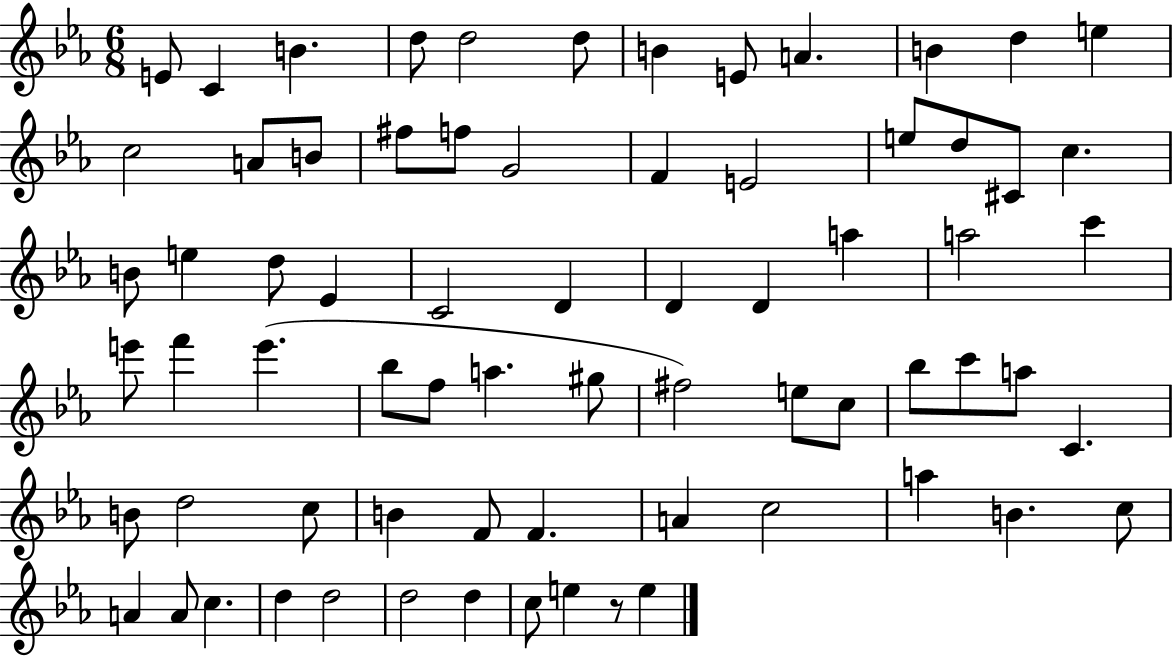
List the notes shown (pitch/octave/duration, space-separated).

E4/e C4/q B4/q. D5/e D5/h D5/e B4/q E4/e A4/q. B4/q D5/q E5/q C5/h A4/e B4/e F#5/e F5/e G4/h F4/q E4/h E5/e D5/e C#4/e C5/q. B4/e E5/q D5/e Eb4/q C4/h D4/q D4/q D4/q A5/q A5/h C6/q E6/e F6/q E6/q. Bb5/e F5/e A5/q. G#5/e F#5/h E5/e C5/e Bb5/e C6/e A5/e C4/q. B4/e D5/h C5/e B4/q F4/e F4/q. A4/q C5/h A5/q B4/q. C5/e A4/q A4/e C5/q. D5/q D5/h D5/h D5/q C5/e E5/q R/e E5/q